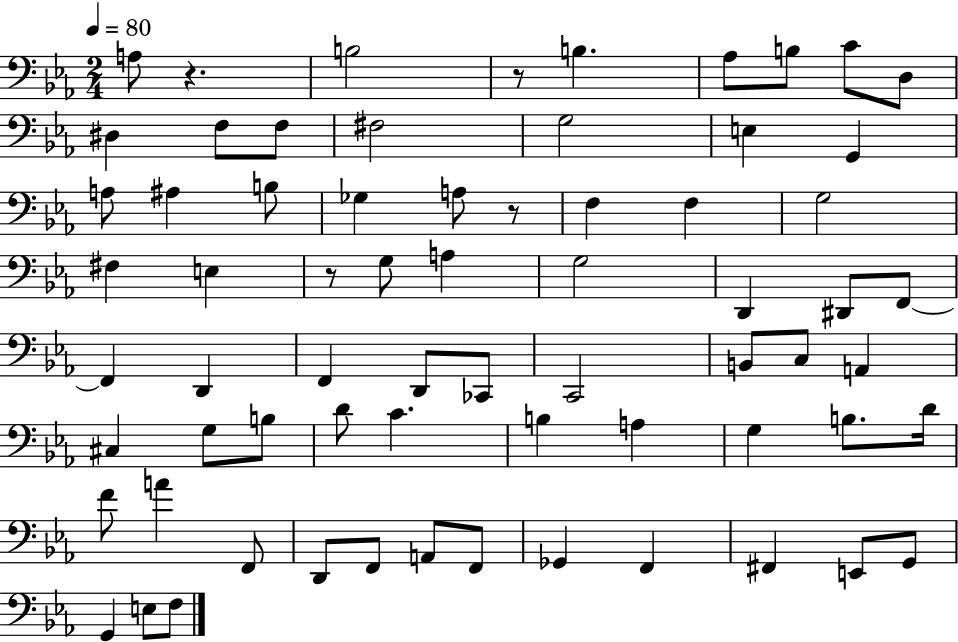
A3/e R/q. B3/h R/e B3/q. Ab3/e B3/e C4/e D3/e D#3/q F3/e F3/e F#3/h G3/h E3/q G2/q A3/e A#3/q B3/e Gb3/q A3/e R/e F3/q F3/q G3/h F#3/q E3/q R/e G3/e A3/q G3/h D2/q D#2/e F2/e F2/q D2/q F2/q D2/e Cb2/e C2/h B2/e C3/e A2/q C#3/q G3/e B3/e D4/e C4/q. B3/q A3/q G3/q B3/e. D4/s F4/e A4/q F2/e D2/e F2/e A2/e F2/e Gb2/q F2/q F#2/q E2/e G2/e G2/q E3/e F3/e